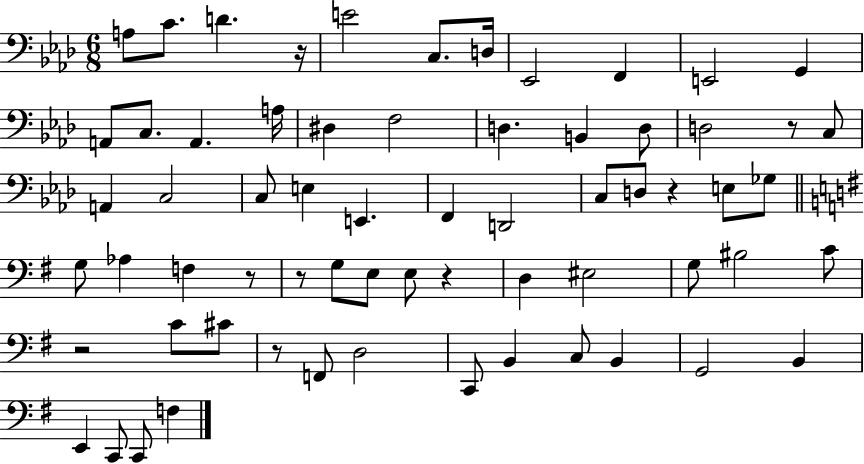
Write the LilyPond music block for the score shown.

{
  \clef bass
  \numericTimeSignature
  \time 6/8
  \key aes \major
  a8 c'8. d'4. r16 | e'2 c8. d16 | ees,2 f,4 | e,2 g,4 | \break a,8 c8. a,4. a16 | dis4 f2 | d4. b,4 d8 | d2 r8 c8 | \break a,4 c2 | c8 e4 e,4. | f,4 d,2 | c8 d8 r4 e8 ges8 | \break \bar "||" \break \key g \major g8 aes4 f4 r8 | r8 g8 e8 e8 r4 | d4 eis2 | g8 bis2 c'8 | \break r2 c'8 cis'8 | r8 f,8 d2 | c,8 b,4 c8 b,4 | g,2 b,4 | \break e,4 c,8 c,8 f4 | \bar "|."
}